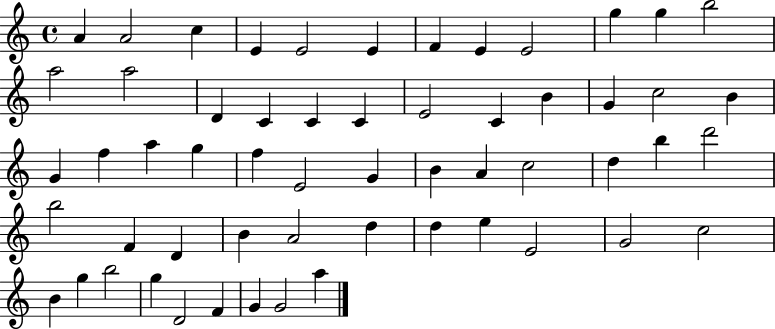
{
  \clef treble
  \time 4/4
  \defaultTimeSignature
  \key c \major
  a'4 a'2 c''4 | e'4 e'2 e'4 | f'4 e'4 e'2 | g''4 g''4 b''2 | \break a''2 a''2 | d'4 c'4 c'4 c'4 | e'2 c'4 b'4 | g'4 c''2 b'4 | \break g'4 f''4 a''4 g''4 | f''4 e'2 g'4 | b'4 a'4 c''2 | d''4 b''4 d'''2 | \break b''2 f'4 d'4 | b'4 a'2 d''4 | d''4 e''4 e'2 | g'2 c''2 | \break b'4 g''4 b''2 | g''4 d'2 f'4 | g'4 g'2 a''4 | \bar "|."
}